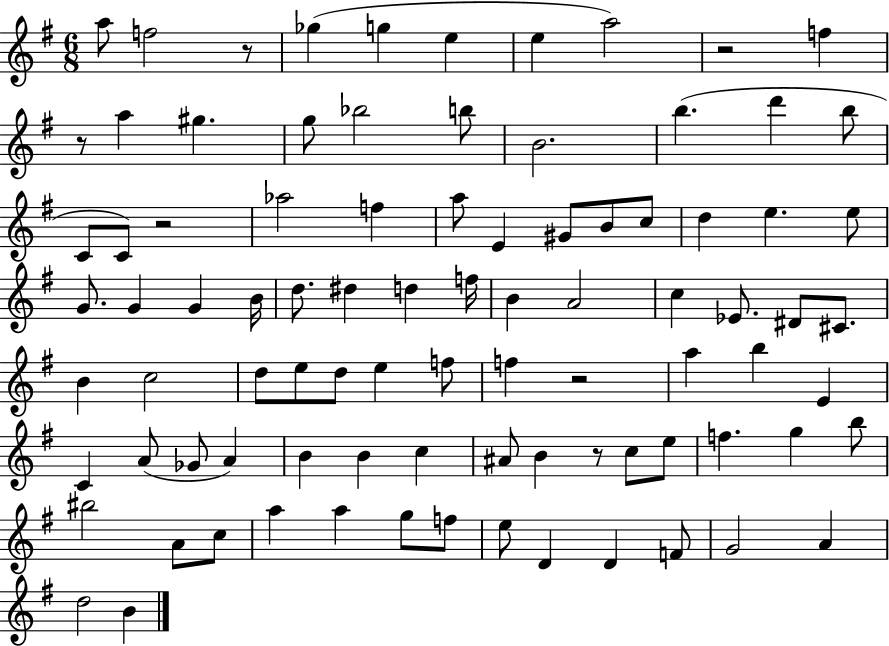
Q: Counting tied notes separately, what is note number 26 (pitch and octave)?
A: C5